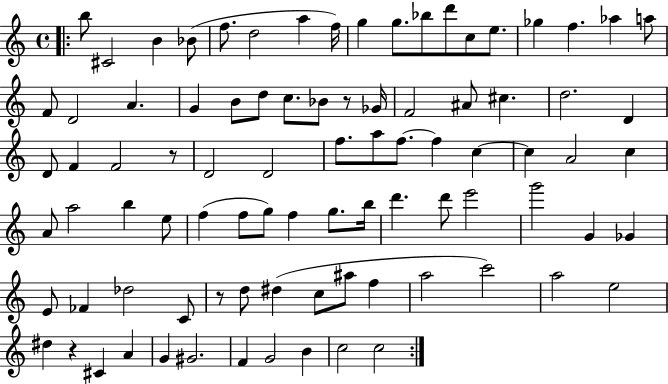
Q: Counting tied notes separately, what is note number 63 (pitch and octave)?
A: Fb4